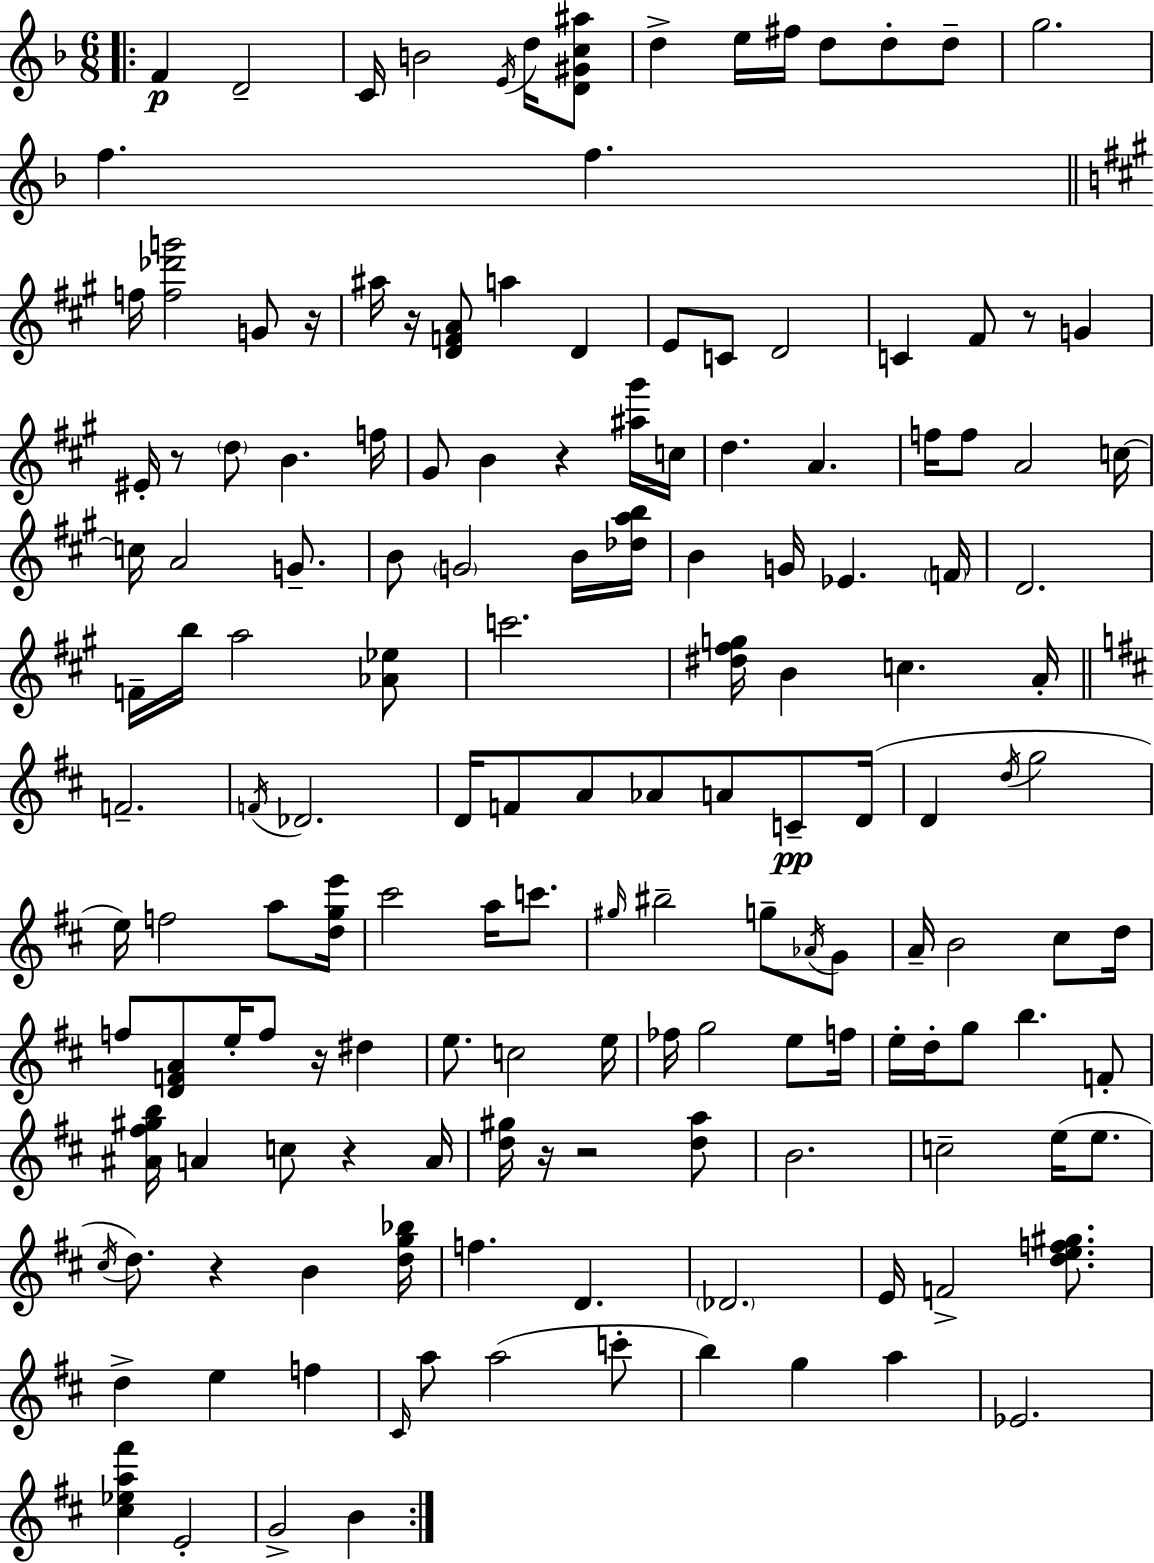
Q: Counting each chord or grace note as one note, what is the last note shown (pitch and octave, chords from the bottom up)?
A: B4